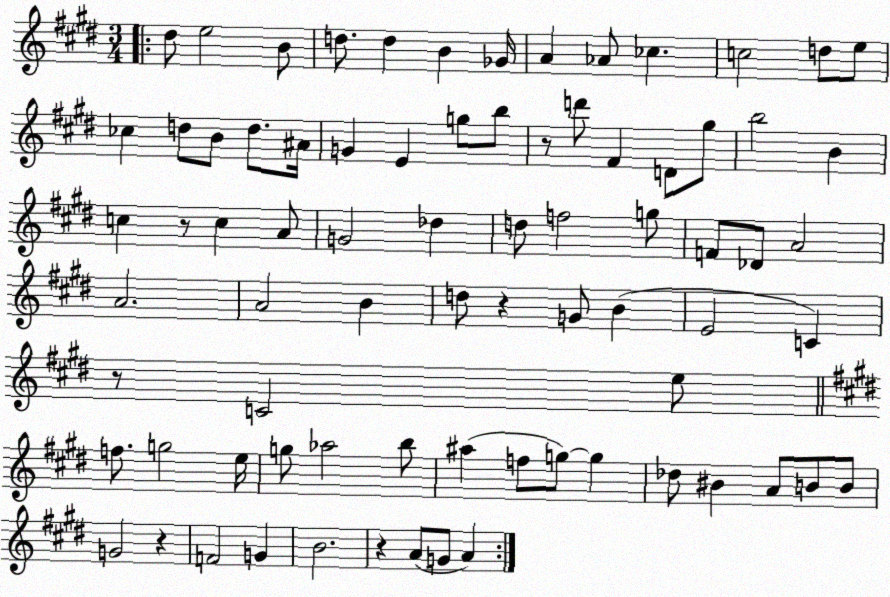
X:1
T:
M:3/4
L:1/8
K:E
|: d e4 B | =d3/2 =d2 B2 _G/2 | A2 _A _c3 | =c4 =d e |
_c2 =d B =d3/2 ^A/2 | =G2 E2 =g b | z =d' F2 =D g | b4 B2 |
=c2 z =c2 A | =G4 _d2 | =d =f4 =g | =F _D A4 |
A6 | A4 B2 | =d z2 =G (B2 | E4 =C2) |
z =C4 e ||
K:E
=f3/2 =g4 e/2 | =g _a4 b | (^a2 =f =g-) =g2 | _d ^B2 A =B =B |
=G4 z2 | =F4 =G2 | B6 | z2 (A =G A2) :|